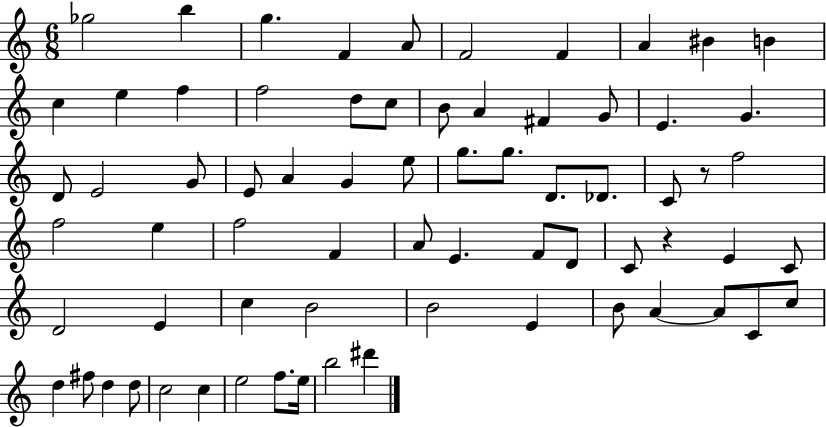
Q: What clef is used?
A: treble